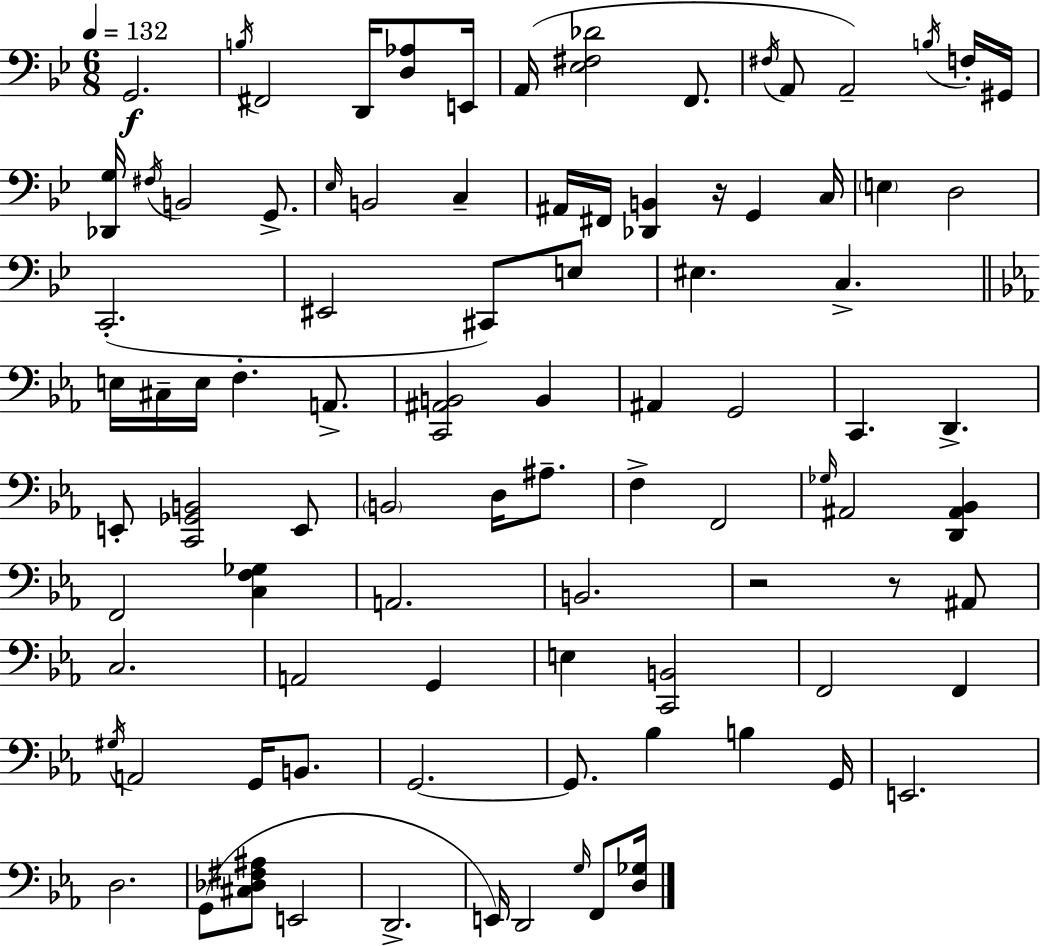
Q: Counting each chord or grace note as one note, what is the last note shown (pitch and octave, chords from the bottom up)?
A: [D3,Gb3]